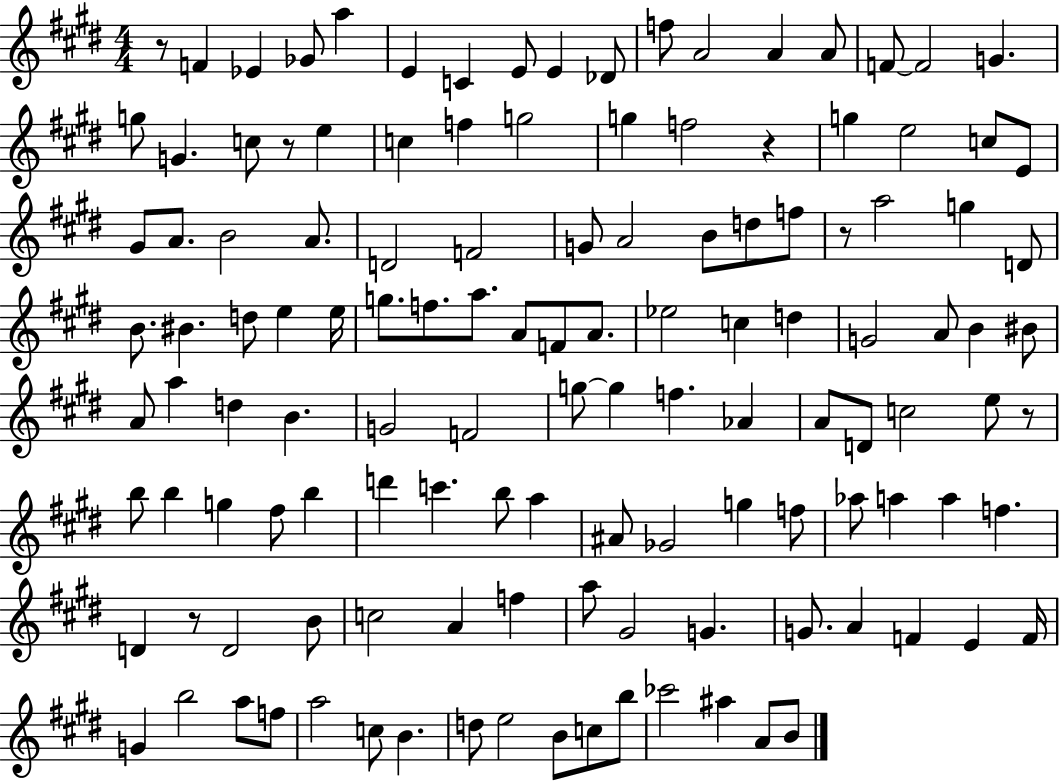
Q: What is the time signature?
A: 4/4